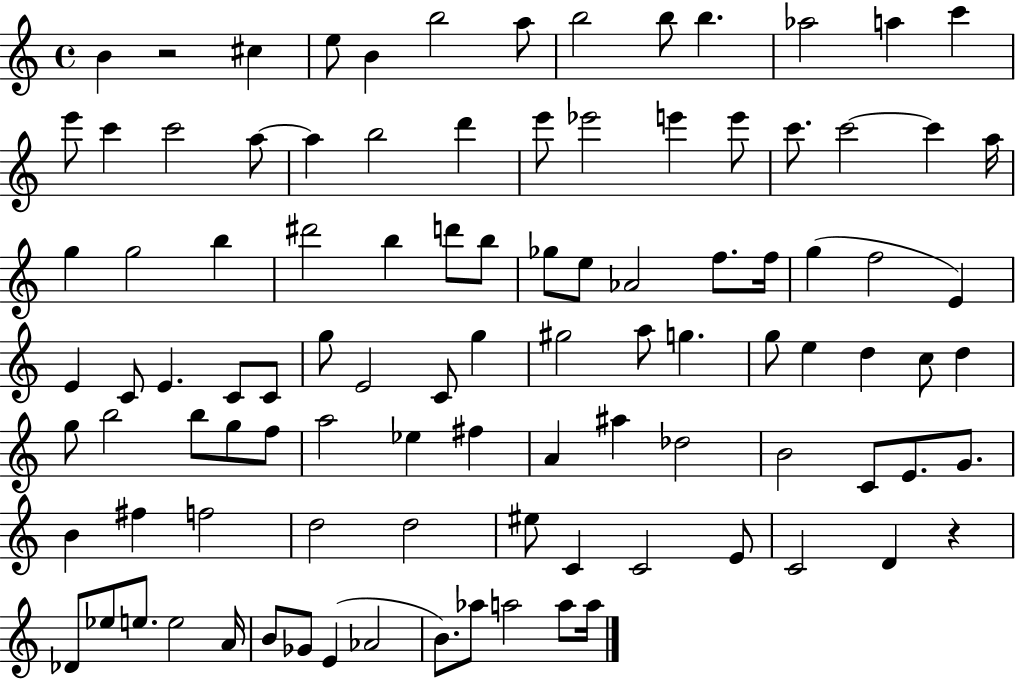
B4/q R/h C#5/q E5/e B4/q B5/h A5/e B5/h B5/e B5/q. Ab5/h A5/q C6/q E6/e C6/q C6/h A5/e A5/q B5/h D6/q E6/e Eb6/h E6/q E6/e C6/e. C6/h C6/q A5/s G5/q G5/h B5/q D#6/h B5/q D6/e B5/e Gb5/e E5/e Ab4/h F5/e. F5/s G5/q F5/h E4/q E4/q C4/e E4/q. C4/e C4/e G5/e E4/h C4/e G5/q G#5/h A5/e G5/q. G5/e E5/q D5/q C5/e D5/q G5/e B5/h B5/e G5/e F5/e A5/h Eb5/q F#5/q A4/q A#5/q Db5/h B4/h C4/e E4/e. G4/e. B4/q F#5/q F5/h D5/h D5/h E#5/e C4/q C4/h E4/e C4/h D4/q R/q Db4/e Eb5/e E5/e. E5/h A4/s B4/e Gb4/e E4/q Ab4/h B4/e. Ab5/e A5/h A5/e A5/s